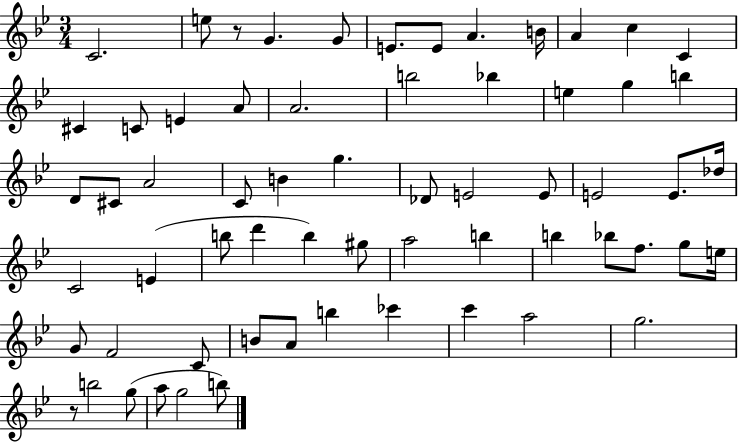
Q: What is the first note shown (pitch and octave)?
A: C4